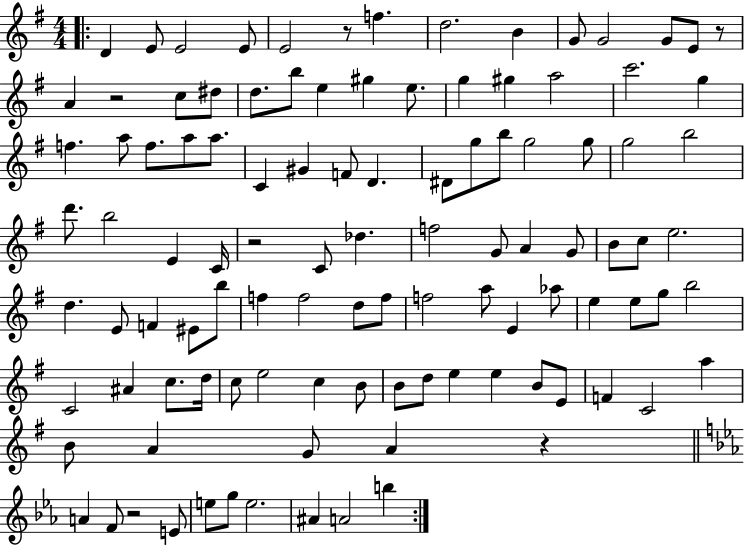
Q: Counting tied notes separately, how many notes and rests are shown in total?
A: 107